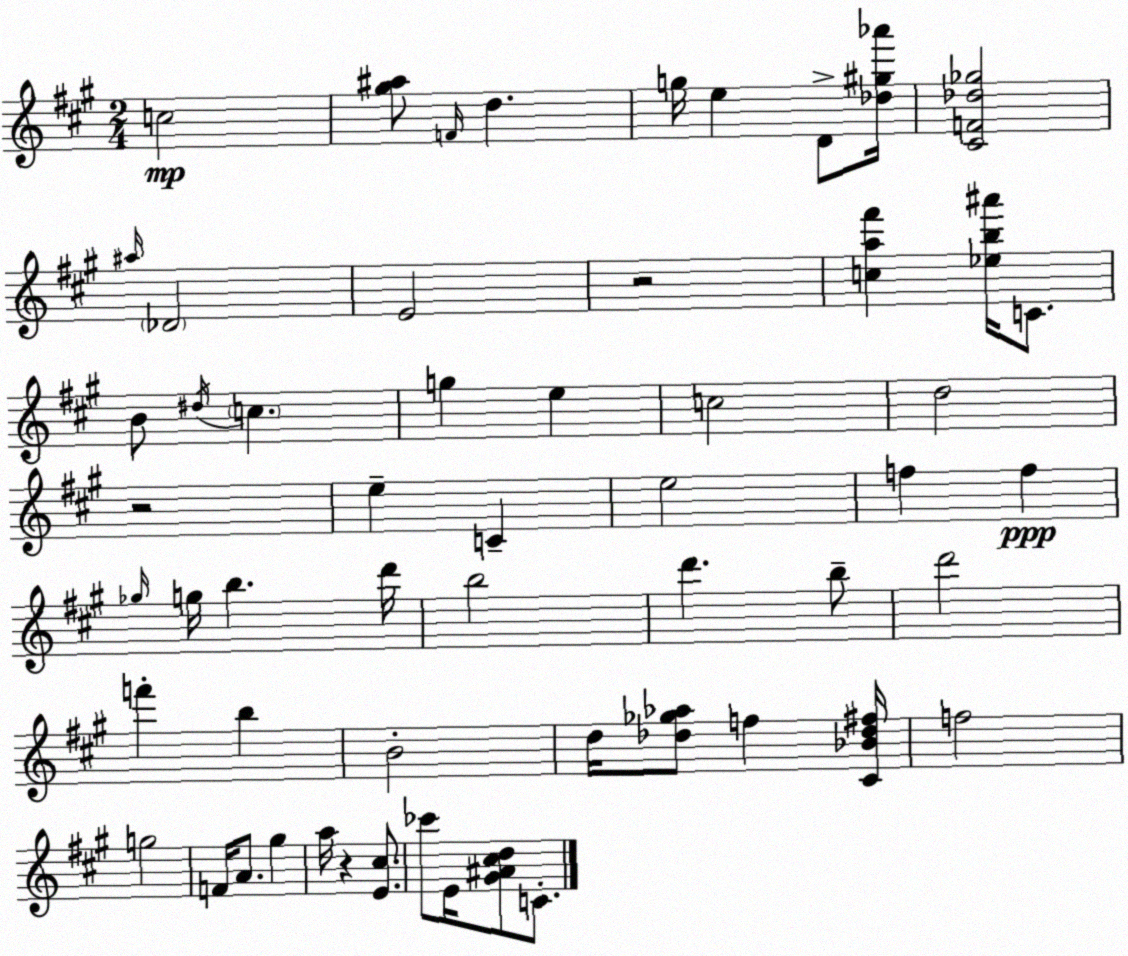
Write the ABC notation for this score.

X:1
T:
M:2/4
L:1/8
K:A
!mp!=c4 | [g^a] {=F/2} d3 | =g/2 e2 !accent!D [_d^g_a']/2 | [C=F_d_g]4 |
{^a/2} _D4 | E4 | z4 | [=caf']2 [_eb^a']/2 =C3/2 |
B {/^d/2} =c3 | =g2 e2 | =c4 | d4 |
z4 | !tenuto!e2 !tenuto!=C2 | e4 | =f2 !ppp!=f2 |
{_g/2} =g/2 b3 d'/2 | b4 | d'3 !tenuto!b | d'4 |
.=f'2 b2 | .B4 | d/2 [_d_g_a] =f2 [C_B_d^f]/2 | =f4 |
=g4 | =F/2 A3/2 g2 | a/2 z2 [Ec]3/2 | _c' E/2 [G^A^cd] .=C3/2 |]